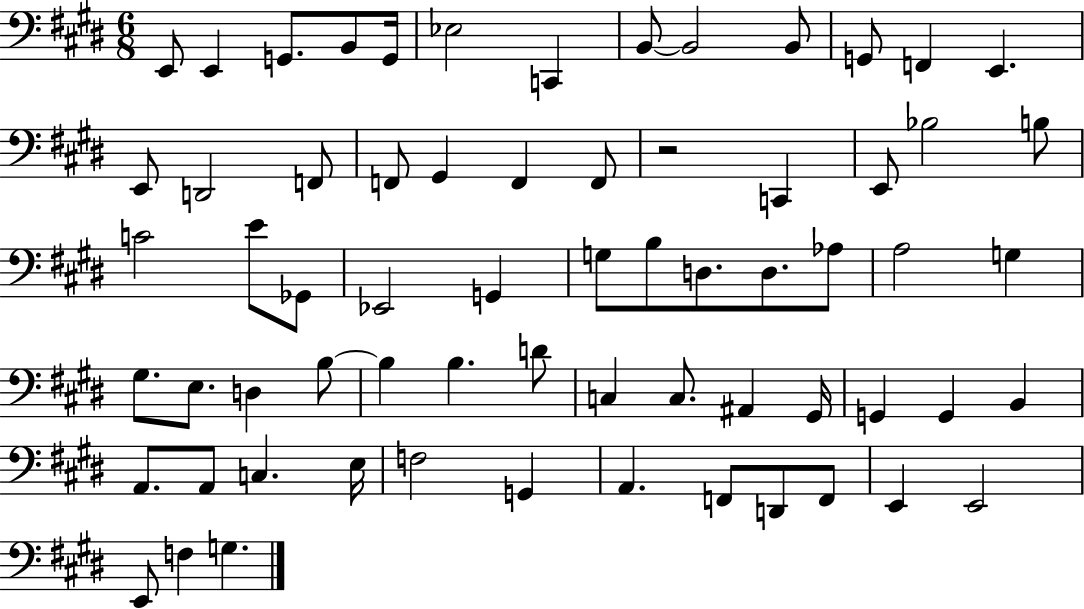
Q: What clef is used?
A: bass